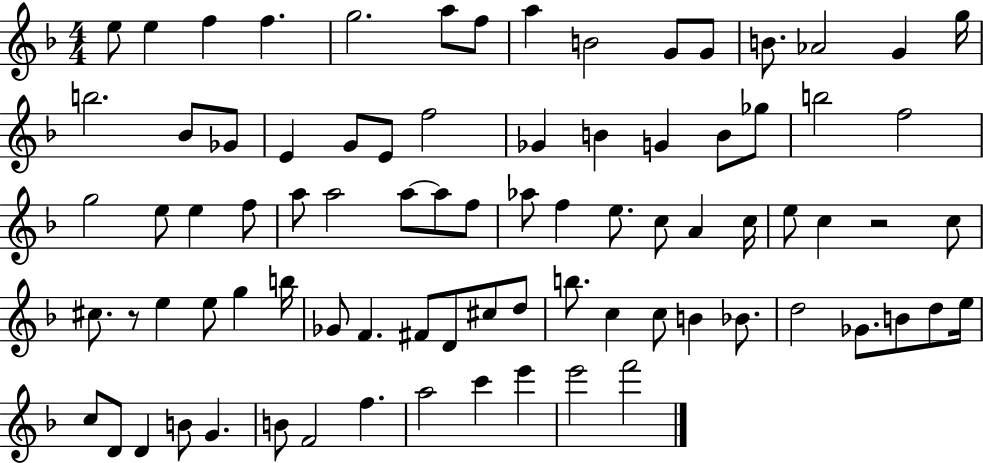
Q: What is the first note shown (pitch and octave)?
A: E5